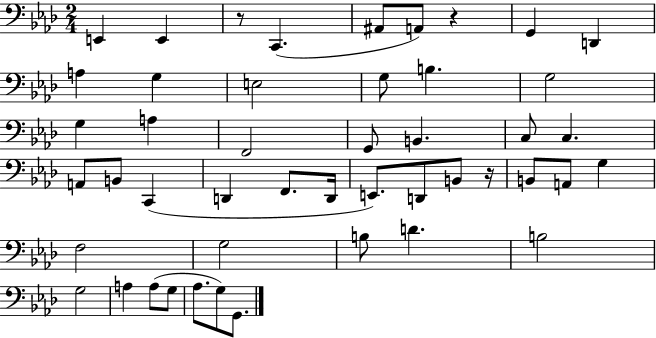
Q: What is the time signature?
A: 2/4